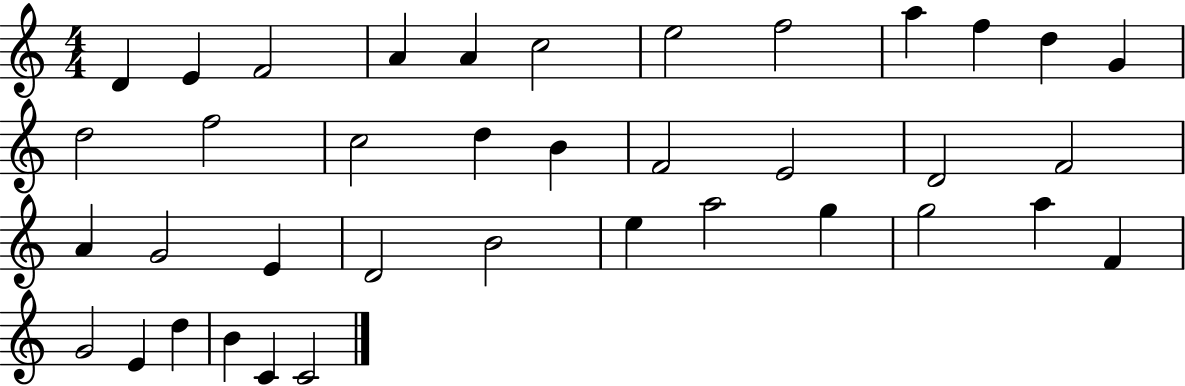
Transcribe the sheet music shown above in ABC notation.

X:1
T:
M:4/4
L:1/8
K:C
D2 E2 F4 | A2 A2 c4 | e4 f4 | a2 f2 d2 G2 |
d4 f4 | c4 d2 B2 | F4 E4 | D4 F4 |
A2 G4 E2 | D4 B4 | e2 a4 g2 | g4 a2 F2 |
G4 E2 d2 | B2 C2 C4 |]